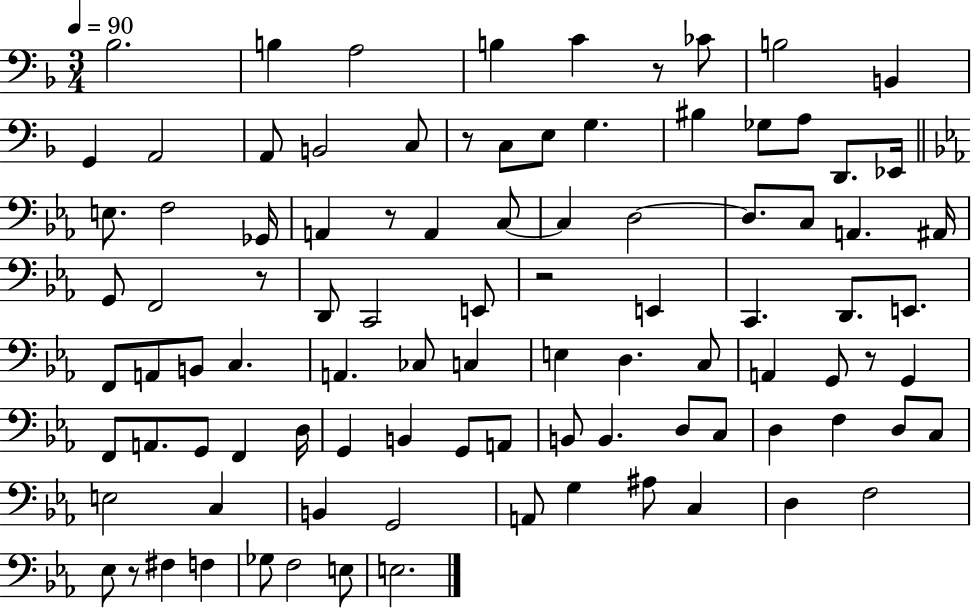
{
  \clef bass
  \numericTimeSignature
  \time 3/4
  \key f \major
  \tempo 4 = 90
  bes2. | b4 a2 | b4 c'4 r8 ces'8 | b2 b,4 | \break g,4 a,2 | a,8 b,2 c8 | r8 c8 e8 g4. | bis4 ges8 a8 d,8. ees,16 | \break \bar "||" \break \key c \minor e8. f2 ges,16 | a,4 r8 a,4 c8~ | c4 d2~ | d8. c8 a,4. ais,16 | \break g,8 f,2 r8 | d,8 c,2 e,8 | r2 e,4 | c,4. d,8. e,8. | \break f,8 a,8 b,8 c4. | a,4. ces8 c4 | e4 d4. c8 | a,4 g,8 r8 g,4 | \break f,8 a,8. g,8 f,4 d16 | g,4 b,4 g,8 a,8 | b,8 b,4. d8 c8 | d4 f4 d8 c8 | \break e2 c4 | b,4 g,2 | a,8 g4 ais8 c4 | d4 f2 | \break ees8 r8 fis4 f4 | ges8 f2 e8 | e2. | \bar "|."
}